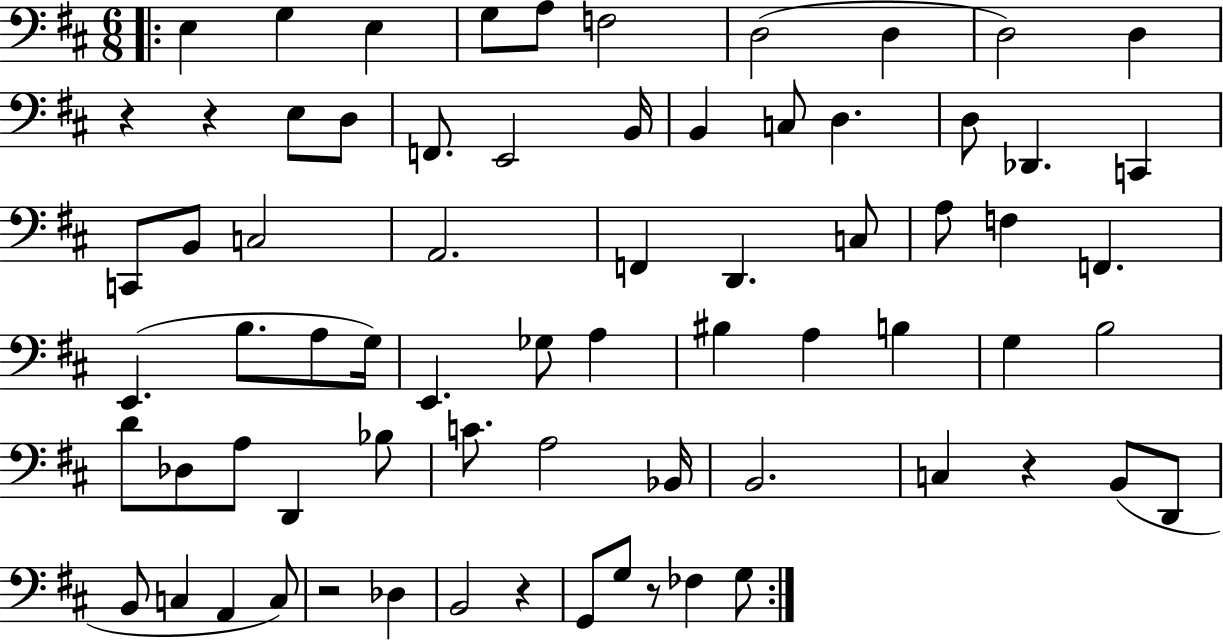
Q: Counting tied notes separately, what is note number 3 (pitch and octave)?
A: E3